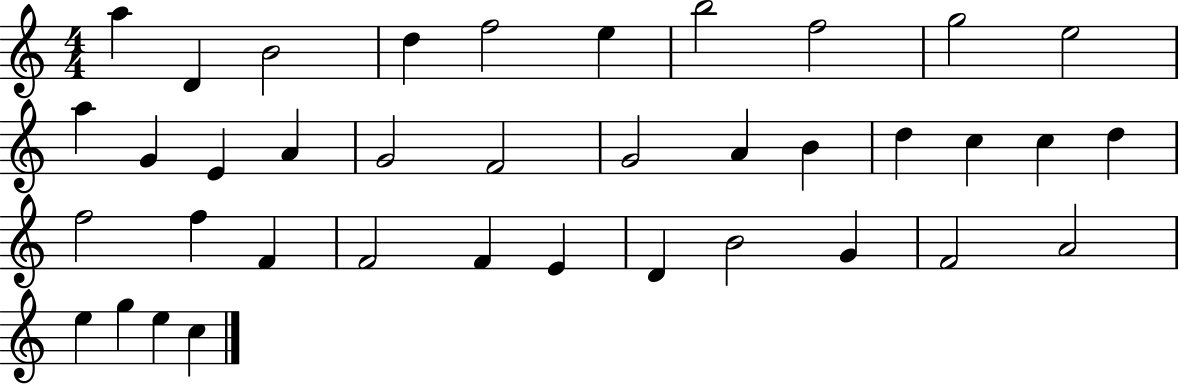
{
  \clef treble
  \numericTimeSignature
  \time 4/4
  \key c \major
  a''4 d'4 b'2 | d''4 f''2 e''4 | b''2 f''2 | g''2 e''2 | \break a''4 g'4 e'4 a'4 | g'2 f'2 | g'2 a'4 b'4 | d''4 c''4 c''4 d''4 | \break f''2 f''4 f'4 | f'2 f'4 e'4 | d'4 b'2 g'4 | f'2 a'2 | \break e''4 g''4 e''4 c''4 | \bar "|."
}